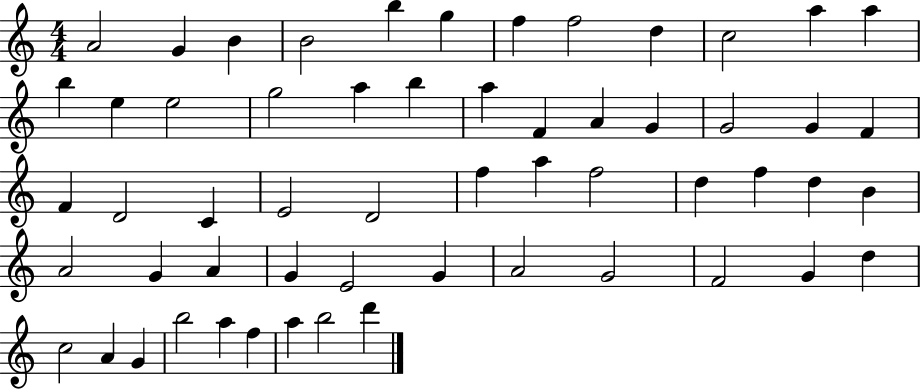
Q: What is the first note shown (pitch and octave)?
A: A4